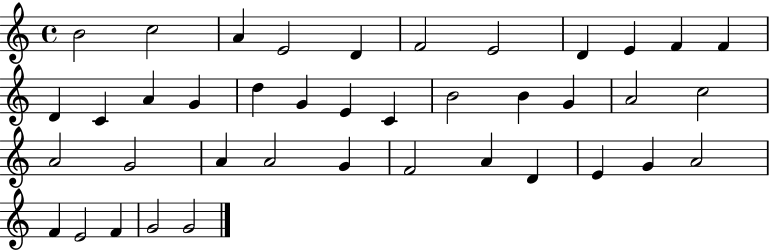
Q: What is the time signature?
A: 4/4